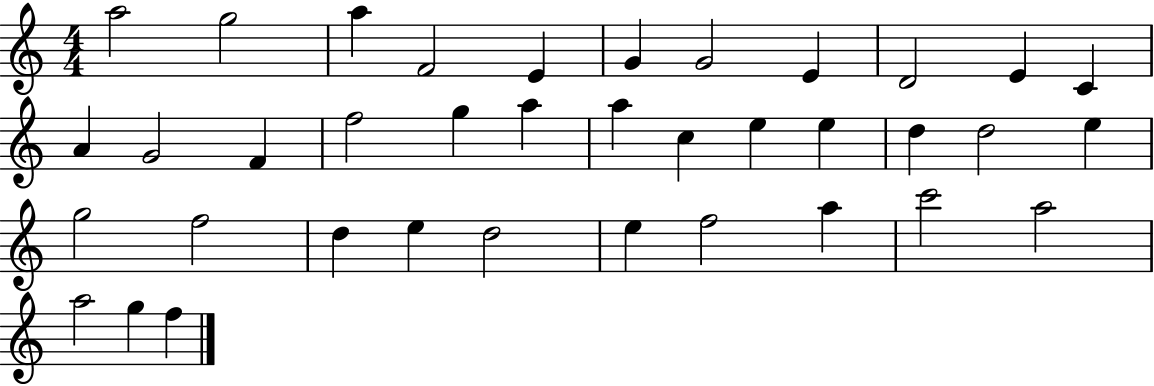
X:1
T:
M:4/4
L:1/8
K:C
a4 g4 | a2 F4 E2 | G2 G4 E2 | D4 E2 C2 |
A2 G4 F2 | f4 g2 a2 | a2 c2 e2 e2 | d2 d4 e2 |
g4 f4 | d2 e2 d4 | e2 f4 a2 | c'4 a4 |
a4 g2 f2 |]